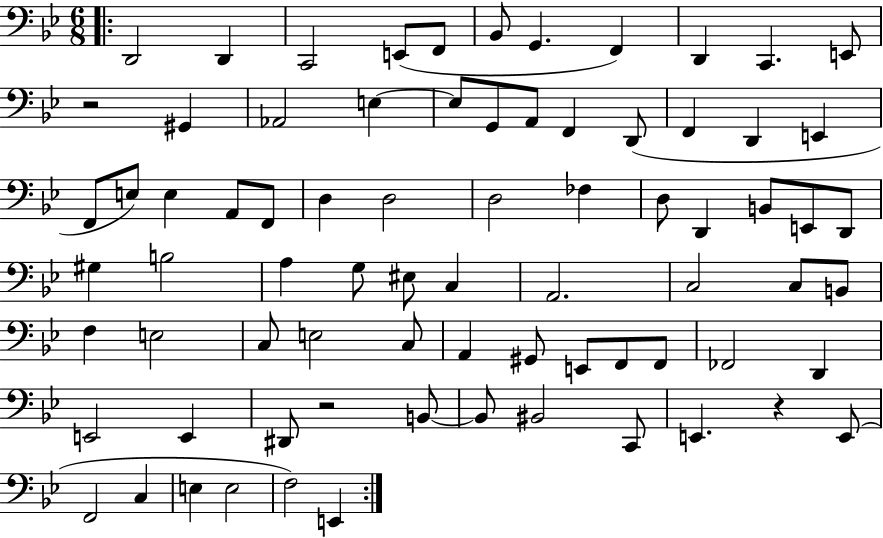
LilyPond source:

{
  \clef bass
  \numericTimeSignature
  \time 6/8
  \key bes \major
  \repeat volta 2 { \bar ".|:" d,2 d,4 | c,2 e,8( f,8 | bes,8 g,4. f,4) | d,4 c,4. e,8 | \break r2 gis,4 | aes,2 e4~ | e8 g,8 a,8 f,4 d,8( | f,4 d,4 e,4 | \break f,8 e8) e4 a,8 f,8 | d4 d2 | d2 fes4 | d8 d,4 b,8 e,8 d,8 | \break gis4 b2 | a4 g8 eis8 c4 | a,2. | c2 c8 b,8 | \break f4 e2 | c8 e2 c8 | a,4 gis,8 e,8 f,8 f,8 | fes,2 d,4 | \break e,2 e,4 | dis,8 r2 b,8~ | b,8 bis,2 c,8 | e,4. r4 e,8( | \break f,2 c4 | e4 e2 | f2) e,4 | }
}